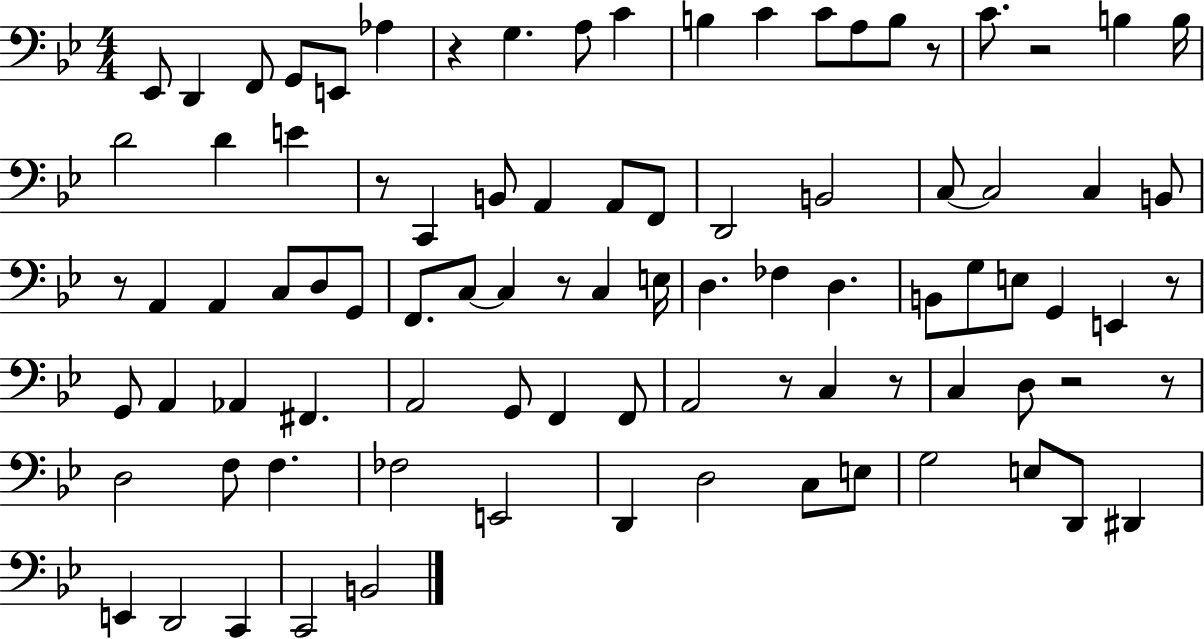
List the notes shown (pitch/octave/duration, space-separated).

Eb2/e D2/q F2/e G2/e E2/e Ab3/q R/q G3/q. A3/e C4/q B3/q C4/q C4/e A3/e B3/e R/e C4/e. R/h B3/q B3/s D4/h D4/q E4/q R/e C2/q B2/e A2/q A2/e F2/e D2/h B2/h C3/e C3/h C3/q B2/e R/e A2/q A2/q C3/e D3/e G2/e F2/e. C3/e C3/q R/e C3/q E3/s D3/q. Fb3/q D3/q. B2/e G3/e E3/e G2/q E2/q R/e G2/e A2/q Ab2/q F#2/q. A2/h G2/e F2/q F2/e A2/h R/e C3/q R/e C3/q D3/e R/h R/e D3/h F3/e F3/q. Fb3/h E2/h D2/q D3/h C3/e E3/e G3/h E3/e D2/e D#2/q E2/q D2/h C2/q C2/h B2/h